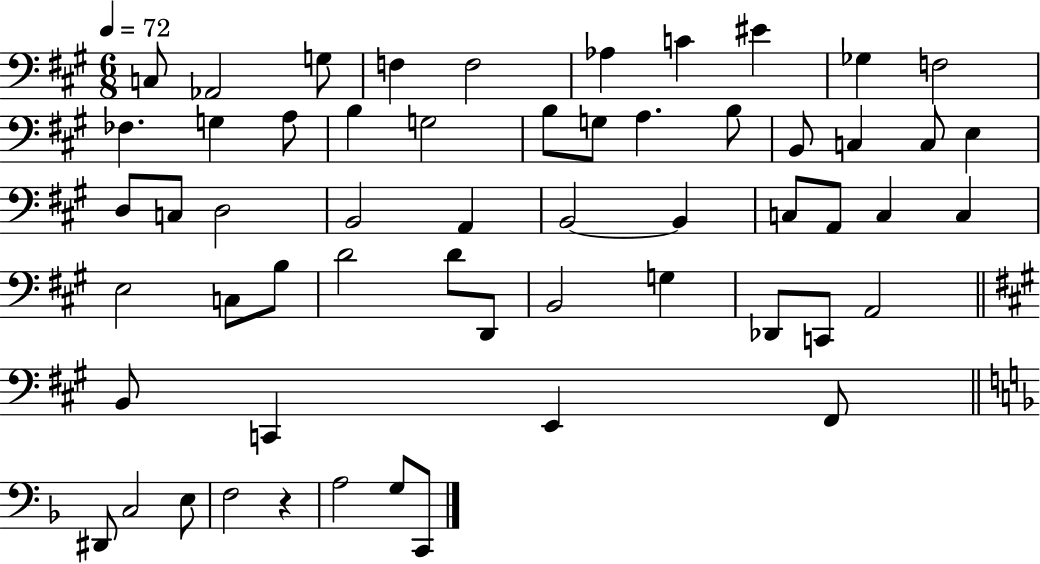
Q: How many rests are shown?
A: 1